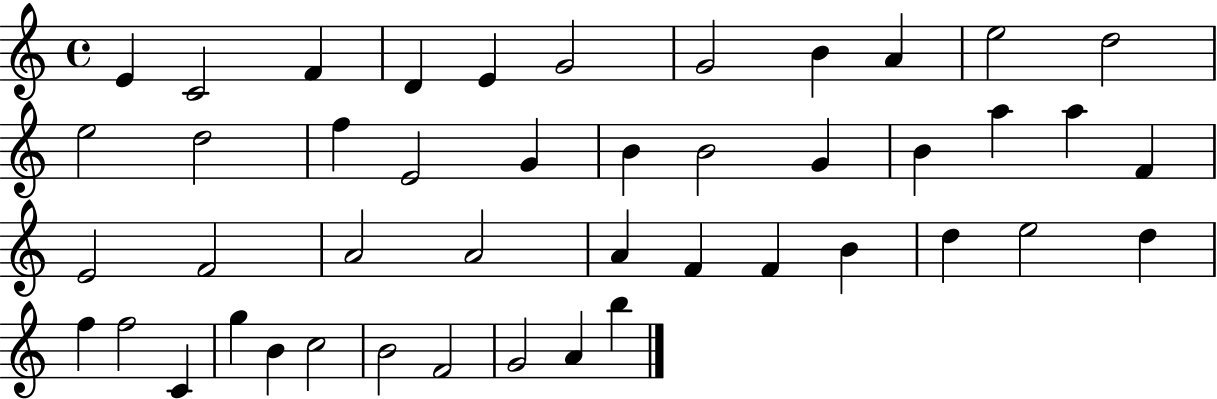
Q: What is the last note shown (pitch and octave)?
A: B5